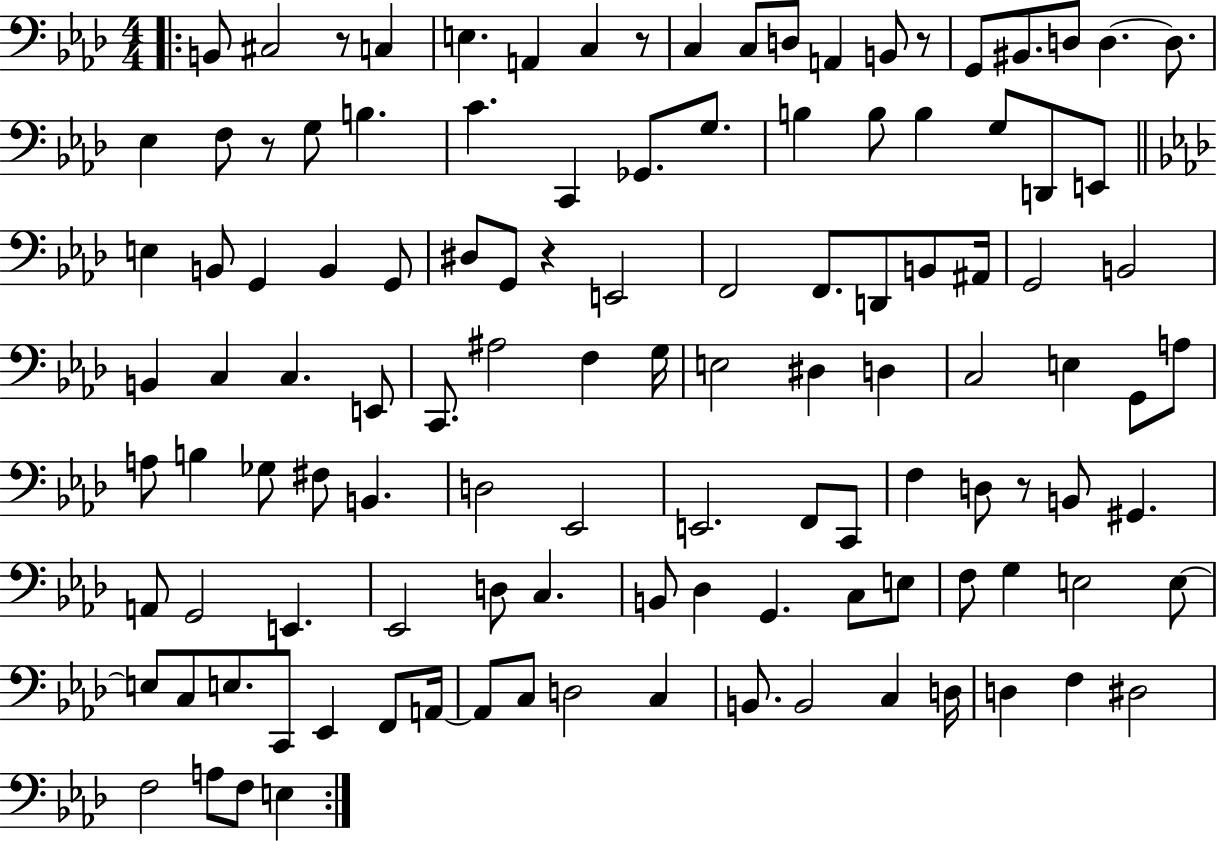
B2/e C#3/h R/e C3/q E3/q. A2/q C3/q R/e C3/q C3/e D3/e A2/q B2/e R/e G2/e B#2/e. D3/e D3/q. D3/e. Eb3/q F3/e R/e G3/e B3/q. C4/q. C2/q Gb2/e. G3/e. B3/q B3/e B3/q G3/e D2/e E2/e E3/q B2/e G2/q B2/q G2/e D#3/e G2/e R/q E2/h F2/h F2/e. D2/e B2/e A#2/s G2/h B2/h B2/q C3/q C3/q. E2/e C2/e. A#3/h F3/q G3/s E3/h D#3/q D3/q C3/h E3/q G2/e A3/e A3/e B3/q Gb3/e F#3/e B2/q. D3/h Eb2/h E2/h. F2/e C2/e F3/q D3/e R/e B2/e G#2/q. A2/e G2/h E2/q. Eb2/h D3/e C3/q. B2/e Db3/q G2/q. C3/e E3/e F3/e G3/q E3/h E3/e E3/e C3/e E3/e. C2/e Eb2/q F2/e A2/s A2/e C3/e D3/h C3/q B2/e. B2/h C3/q D3/s D3/q F3/q D#3/h F3/h A3/e F3/e E3/q